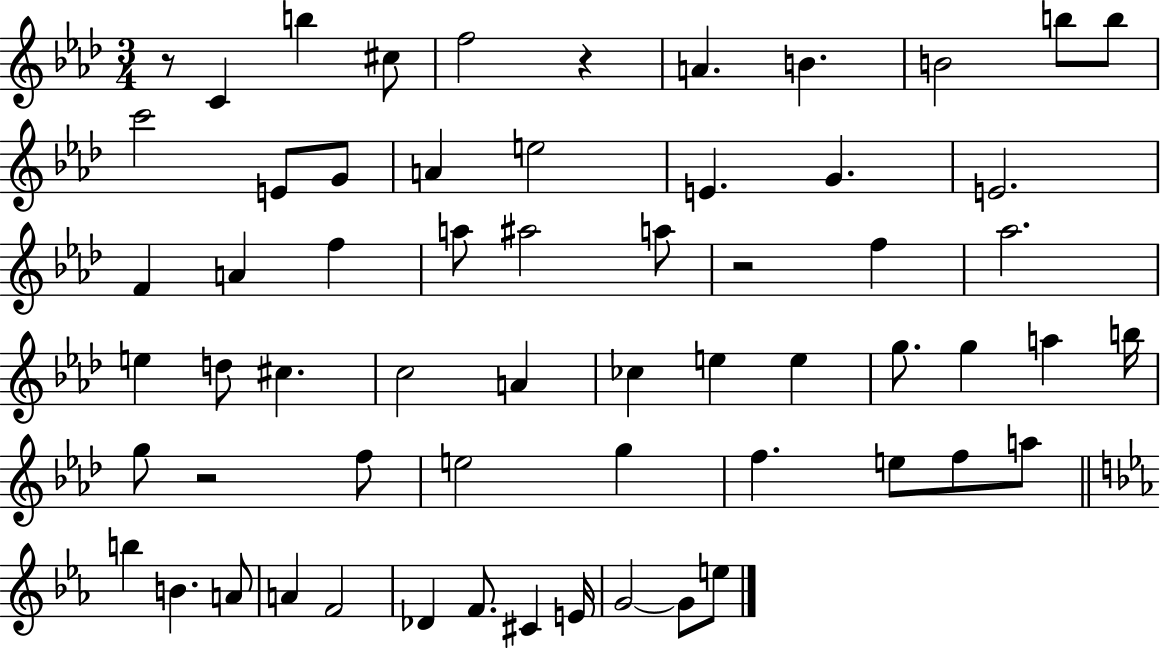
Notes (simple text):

R/e C4/q B5/q C#5/e F5/h R/q A4/q. B4/q. B4/h B5/e B5/e C6/h E4/e G4/e A4/q E5/h E4/q. G4/q. E4/h. F4/q A4/q F5/q A5/e A#5/h A5/e R/h F5/q Ab5/h. E5/q D5/e C#5/q. C5/h A4/q Cb5/q E5/q E5/q G5/e. G5/q A5/q B5/s G5/e R/h F5/e E5/h G5/q F5/q. E5/e F5/e A5/e B5/q B4/q. A4/e A4/q F4/h Db4/q F4/e. C#4/q E4/s G4/h G4/e E5/e